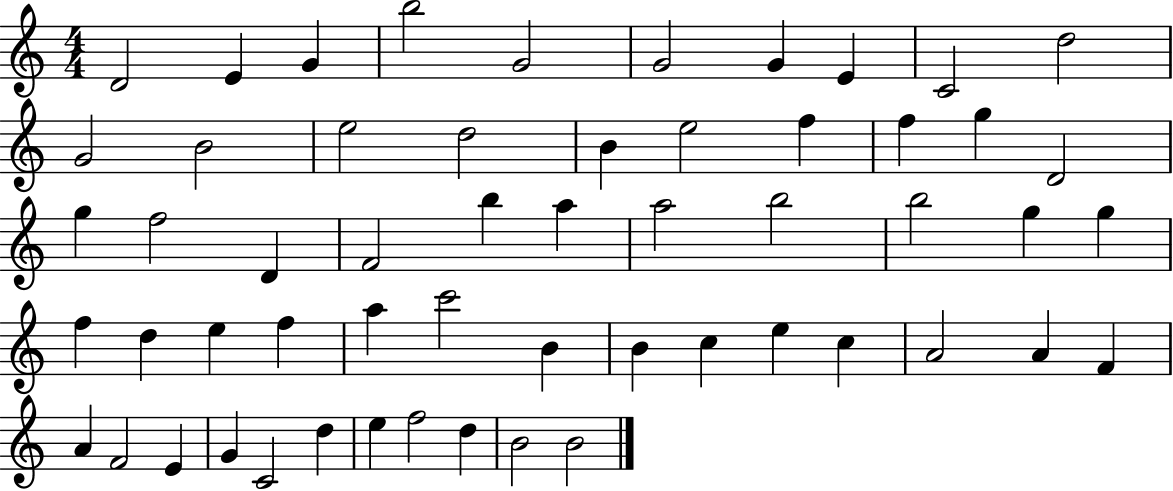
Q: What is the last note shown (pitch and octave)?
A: B4